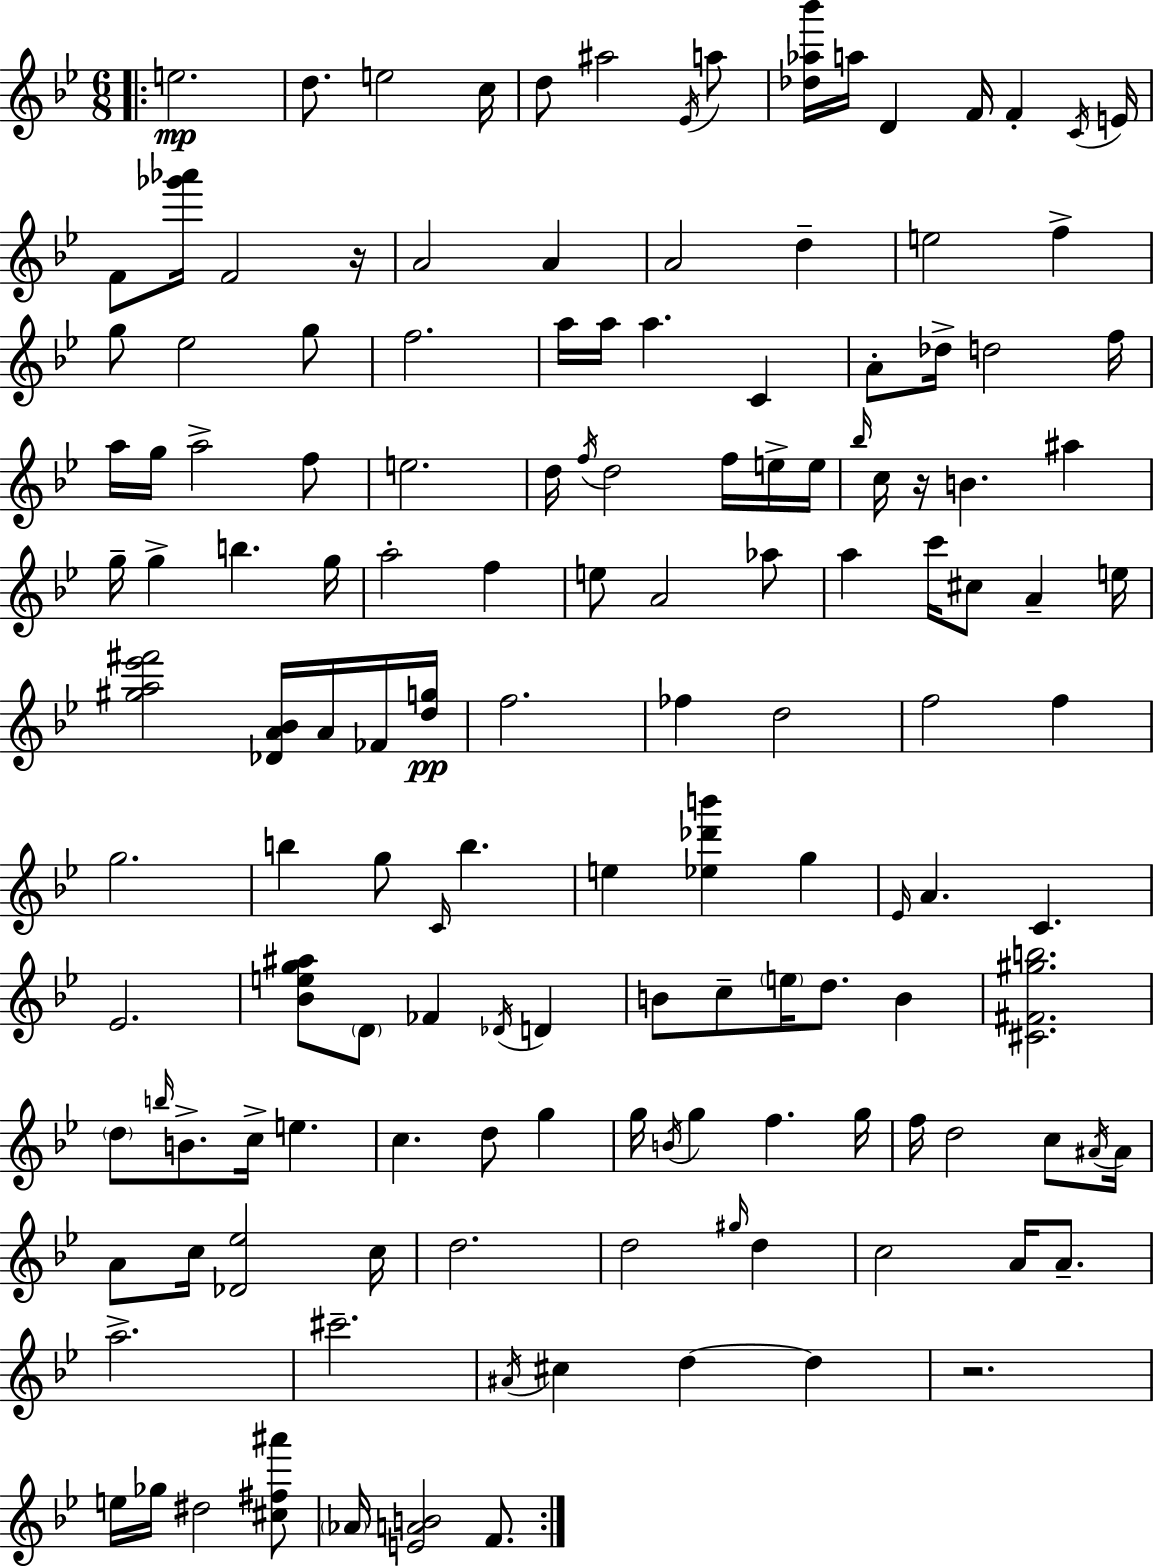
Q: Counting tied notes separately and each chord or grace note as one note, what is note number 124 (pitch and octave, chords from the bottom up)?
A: D5